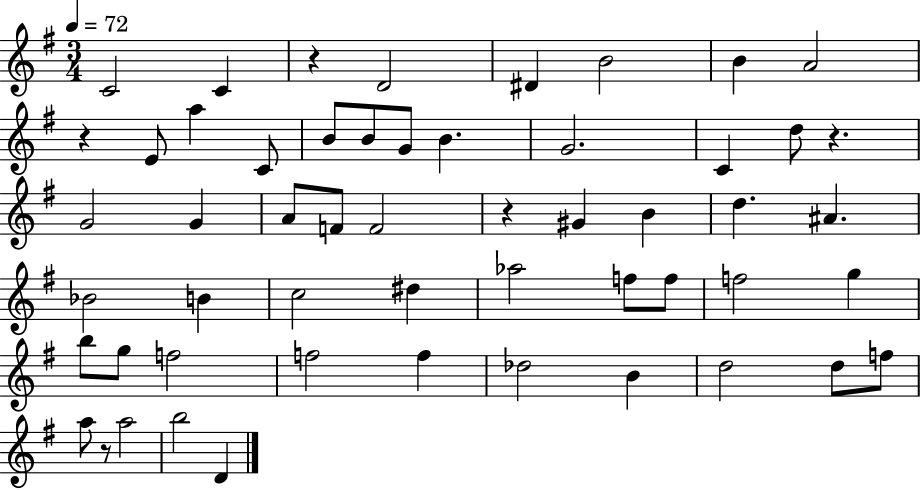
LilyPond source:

{
  \clef treble
  \numericTimeSignature
  \time 3/4
  \key g \major
  \tempo 4 = 72
  c'2 c'4 | r4 d'2 | dis'4 b'2 | b'4 a'2 | \break r4 e'8 a''4 c'8 | b'8 b'8 g'8 b'4. | g'2. | c'4 d''8 r4. | \break g'2 g'4 | a'8 f'8 f'2 | r4 gis'4 b'4 | d''4. ais'4. | \break bes'2 b'4 | c''2 dis''4 | aes''2 f''8 f''8 | f''2 g''4 | \break b''8 g''8 f''2 | f''2 f''4 | des''2 b'4 | d''2 d''8 f''8 | \break a''8 r8 a''2 | b''2 d'4 | \bar "|."
}